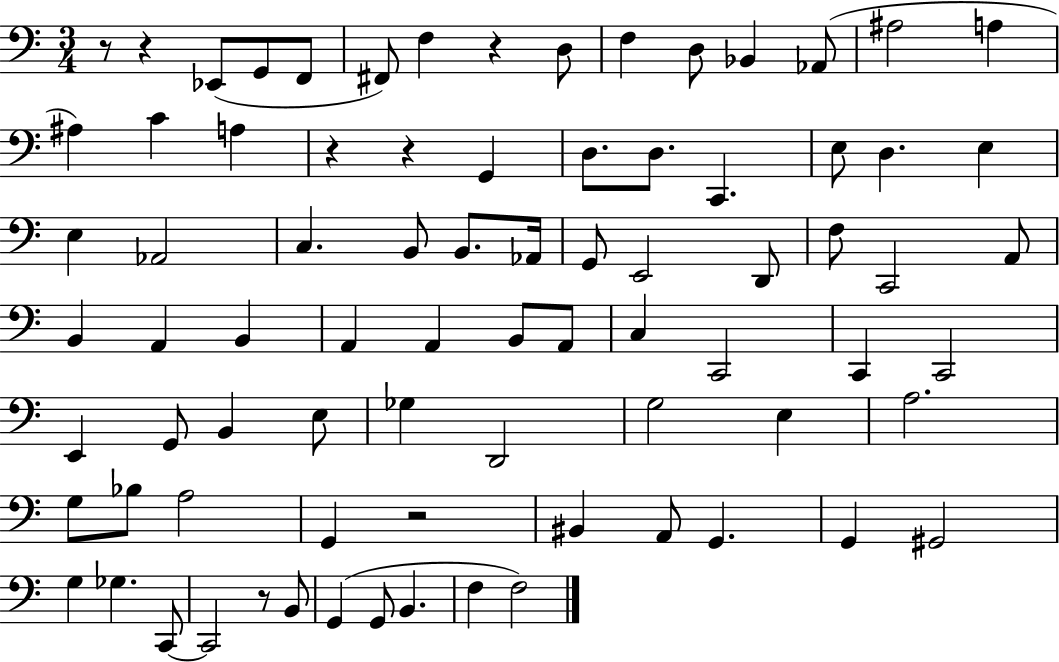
{
  \clef bass
  \numericTimeSignature
  \time 3/4
  \key c \major
  r8 r4 ees,8( g,8 f,8 | fis,8) f4 r4 d8 | f4 d8 bes,4 aes,8( | ais2 a4 | \break ais4) c'4 a4 | r4 r4 g,4 | d8. d8. c,4. | e8 d4. e4 | \break e4 aes,2 | c4. b,8 b,8. aes,16 | g,8 e,2 d,8 | f8 c,2 a,8 | \break b,4 a,4 b,4 | a,4 a,4 b,8 a,8 | c4 c,2 | c,4 c,2 | \break e,4 g,8 b,4 e8 | ges4 d,2 | g2 e4 | a2. | \break g8 bes8 a2 | g,4 r2 | bis,4 a,8 g,4. | g,4 gis,2 | \break g4 ges4. c,8~ | c,2 r8 b,8 | g,4( g,8 b,4. | f4 f2) | \break \bar "|."
}